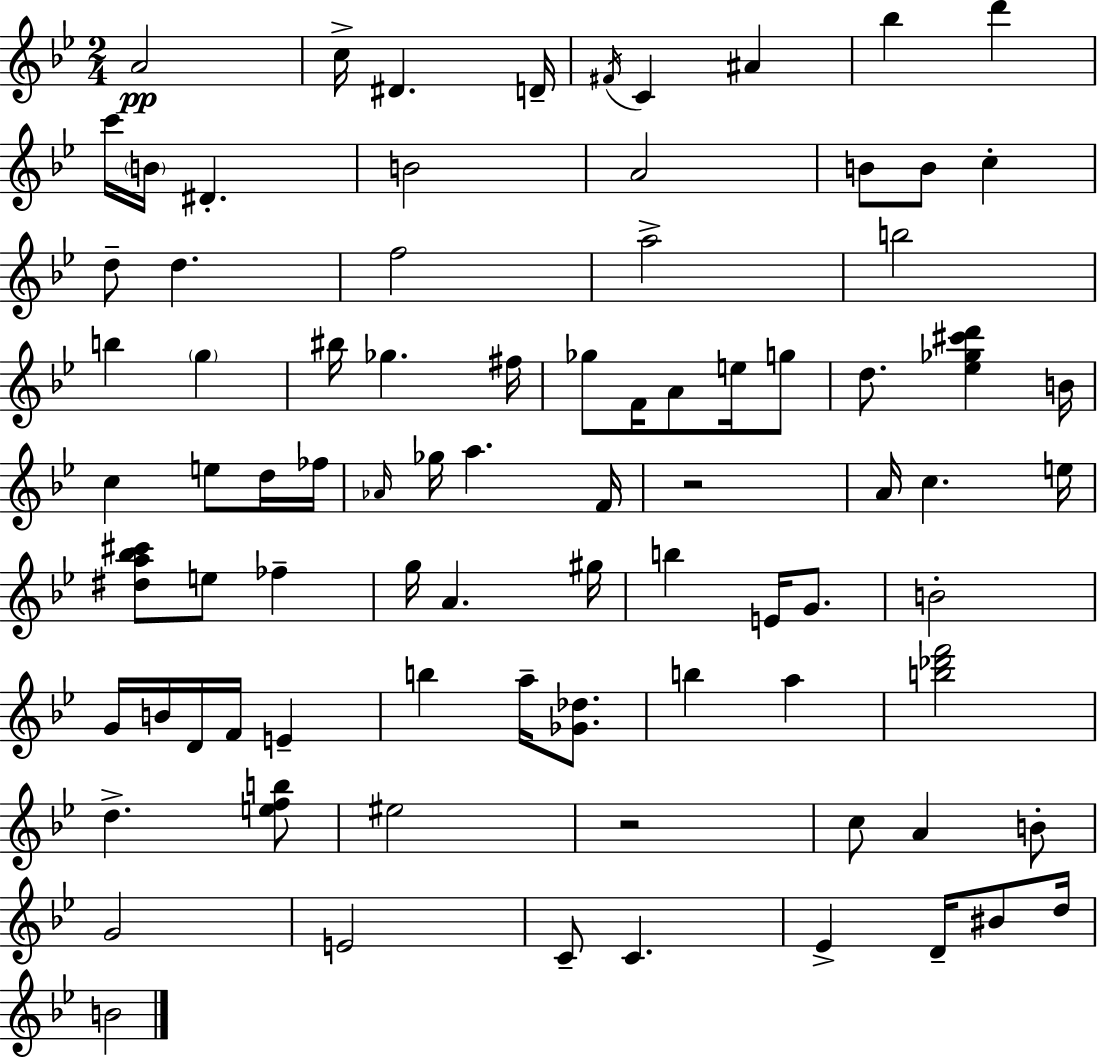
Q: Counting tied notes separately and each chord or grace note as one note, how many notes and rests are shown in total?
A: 84